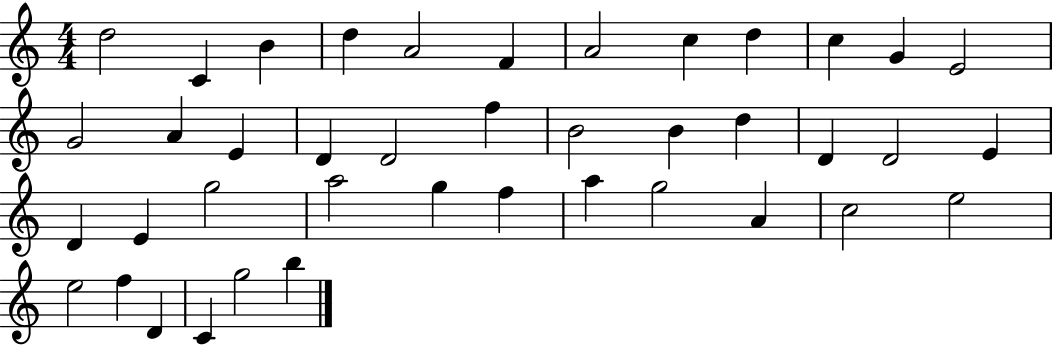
{
  \clef treble
  \numericTimeSignature
  \time 4/4
  \key c \major
  d''2 c'4 b'4 | d''4 a'2 f'4 | a'2 c''4 d''4 | c''4 g'4 e'2 | \break g'2 a'4 e'4 | d'4 d'2 f''4 | b'2 b'4 d''4 | d'4 d'2 e'4 | \break d'4 e'4 g''2 | a''2 g''4 f''4 | a''4 g''2 a'4 | c''2 e''2 | \break e''2 f''4 d'4 | c'4 g''2 b''4 | \bar "|."
}